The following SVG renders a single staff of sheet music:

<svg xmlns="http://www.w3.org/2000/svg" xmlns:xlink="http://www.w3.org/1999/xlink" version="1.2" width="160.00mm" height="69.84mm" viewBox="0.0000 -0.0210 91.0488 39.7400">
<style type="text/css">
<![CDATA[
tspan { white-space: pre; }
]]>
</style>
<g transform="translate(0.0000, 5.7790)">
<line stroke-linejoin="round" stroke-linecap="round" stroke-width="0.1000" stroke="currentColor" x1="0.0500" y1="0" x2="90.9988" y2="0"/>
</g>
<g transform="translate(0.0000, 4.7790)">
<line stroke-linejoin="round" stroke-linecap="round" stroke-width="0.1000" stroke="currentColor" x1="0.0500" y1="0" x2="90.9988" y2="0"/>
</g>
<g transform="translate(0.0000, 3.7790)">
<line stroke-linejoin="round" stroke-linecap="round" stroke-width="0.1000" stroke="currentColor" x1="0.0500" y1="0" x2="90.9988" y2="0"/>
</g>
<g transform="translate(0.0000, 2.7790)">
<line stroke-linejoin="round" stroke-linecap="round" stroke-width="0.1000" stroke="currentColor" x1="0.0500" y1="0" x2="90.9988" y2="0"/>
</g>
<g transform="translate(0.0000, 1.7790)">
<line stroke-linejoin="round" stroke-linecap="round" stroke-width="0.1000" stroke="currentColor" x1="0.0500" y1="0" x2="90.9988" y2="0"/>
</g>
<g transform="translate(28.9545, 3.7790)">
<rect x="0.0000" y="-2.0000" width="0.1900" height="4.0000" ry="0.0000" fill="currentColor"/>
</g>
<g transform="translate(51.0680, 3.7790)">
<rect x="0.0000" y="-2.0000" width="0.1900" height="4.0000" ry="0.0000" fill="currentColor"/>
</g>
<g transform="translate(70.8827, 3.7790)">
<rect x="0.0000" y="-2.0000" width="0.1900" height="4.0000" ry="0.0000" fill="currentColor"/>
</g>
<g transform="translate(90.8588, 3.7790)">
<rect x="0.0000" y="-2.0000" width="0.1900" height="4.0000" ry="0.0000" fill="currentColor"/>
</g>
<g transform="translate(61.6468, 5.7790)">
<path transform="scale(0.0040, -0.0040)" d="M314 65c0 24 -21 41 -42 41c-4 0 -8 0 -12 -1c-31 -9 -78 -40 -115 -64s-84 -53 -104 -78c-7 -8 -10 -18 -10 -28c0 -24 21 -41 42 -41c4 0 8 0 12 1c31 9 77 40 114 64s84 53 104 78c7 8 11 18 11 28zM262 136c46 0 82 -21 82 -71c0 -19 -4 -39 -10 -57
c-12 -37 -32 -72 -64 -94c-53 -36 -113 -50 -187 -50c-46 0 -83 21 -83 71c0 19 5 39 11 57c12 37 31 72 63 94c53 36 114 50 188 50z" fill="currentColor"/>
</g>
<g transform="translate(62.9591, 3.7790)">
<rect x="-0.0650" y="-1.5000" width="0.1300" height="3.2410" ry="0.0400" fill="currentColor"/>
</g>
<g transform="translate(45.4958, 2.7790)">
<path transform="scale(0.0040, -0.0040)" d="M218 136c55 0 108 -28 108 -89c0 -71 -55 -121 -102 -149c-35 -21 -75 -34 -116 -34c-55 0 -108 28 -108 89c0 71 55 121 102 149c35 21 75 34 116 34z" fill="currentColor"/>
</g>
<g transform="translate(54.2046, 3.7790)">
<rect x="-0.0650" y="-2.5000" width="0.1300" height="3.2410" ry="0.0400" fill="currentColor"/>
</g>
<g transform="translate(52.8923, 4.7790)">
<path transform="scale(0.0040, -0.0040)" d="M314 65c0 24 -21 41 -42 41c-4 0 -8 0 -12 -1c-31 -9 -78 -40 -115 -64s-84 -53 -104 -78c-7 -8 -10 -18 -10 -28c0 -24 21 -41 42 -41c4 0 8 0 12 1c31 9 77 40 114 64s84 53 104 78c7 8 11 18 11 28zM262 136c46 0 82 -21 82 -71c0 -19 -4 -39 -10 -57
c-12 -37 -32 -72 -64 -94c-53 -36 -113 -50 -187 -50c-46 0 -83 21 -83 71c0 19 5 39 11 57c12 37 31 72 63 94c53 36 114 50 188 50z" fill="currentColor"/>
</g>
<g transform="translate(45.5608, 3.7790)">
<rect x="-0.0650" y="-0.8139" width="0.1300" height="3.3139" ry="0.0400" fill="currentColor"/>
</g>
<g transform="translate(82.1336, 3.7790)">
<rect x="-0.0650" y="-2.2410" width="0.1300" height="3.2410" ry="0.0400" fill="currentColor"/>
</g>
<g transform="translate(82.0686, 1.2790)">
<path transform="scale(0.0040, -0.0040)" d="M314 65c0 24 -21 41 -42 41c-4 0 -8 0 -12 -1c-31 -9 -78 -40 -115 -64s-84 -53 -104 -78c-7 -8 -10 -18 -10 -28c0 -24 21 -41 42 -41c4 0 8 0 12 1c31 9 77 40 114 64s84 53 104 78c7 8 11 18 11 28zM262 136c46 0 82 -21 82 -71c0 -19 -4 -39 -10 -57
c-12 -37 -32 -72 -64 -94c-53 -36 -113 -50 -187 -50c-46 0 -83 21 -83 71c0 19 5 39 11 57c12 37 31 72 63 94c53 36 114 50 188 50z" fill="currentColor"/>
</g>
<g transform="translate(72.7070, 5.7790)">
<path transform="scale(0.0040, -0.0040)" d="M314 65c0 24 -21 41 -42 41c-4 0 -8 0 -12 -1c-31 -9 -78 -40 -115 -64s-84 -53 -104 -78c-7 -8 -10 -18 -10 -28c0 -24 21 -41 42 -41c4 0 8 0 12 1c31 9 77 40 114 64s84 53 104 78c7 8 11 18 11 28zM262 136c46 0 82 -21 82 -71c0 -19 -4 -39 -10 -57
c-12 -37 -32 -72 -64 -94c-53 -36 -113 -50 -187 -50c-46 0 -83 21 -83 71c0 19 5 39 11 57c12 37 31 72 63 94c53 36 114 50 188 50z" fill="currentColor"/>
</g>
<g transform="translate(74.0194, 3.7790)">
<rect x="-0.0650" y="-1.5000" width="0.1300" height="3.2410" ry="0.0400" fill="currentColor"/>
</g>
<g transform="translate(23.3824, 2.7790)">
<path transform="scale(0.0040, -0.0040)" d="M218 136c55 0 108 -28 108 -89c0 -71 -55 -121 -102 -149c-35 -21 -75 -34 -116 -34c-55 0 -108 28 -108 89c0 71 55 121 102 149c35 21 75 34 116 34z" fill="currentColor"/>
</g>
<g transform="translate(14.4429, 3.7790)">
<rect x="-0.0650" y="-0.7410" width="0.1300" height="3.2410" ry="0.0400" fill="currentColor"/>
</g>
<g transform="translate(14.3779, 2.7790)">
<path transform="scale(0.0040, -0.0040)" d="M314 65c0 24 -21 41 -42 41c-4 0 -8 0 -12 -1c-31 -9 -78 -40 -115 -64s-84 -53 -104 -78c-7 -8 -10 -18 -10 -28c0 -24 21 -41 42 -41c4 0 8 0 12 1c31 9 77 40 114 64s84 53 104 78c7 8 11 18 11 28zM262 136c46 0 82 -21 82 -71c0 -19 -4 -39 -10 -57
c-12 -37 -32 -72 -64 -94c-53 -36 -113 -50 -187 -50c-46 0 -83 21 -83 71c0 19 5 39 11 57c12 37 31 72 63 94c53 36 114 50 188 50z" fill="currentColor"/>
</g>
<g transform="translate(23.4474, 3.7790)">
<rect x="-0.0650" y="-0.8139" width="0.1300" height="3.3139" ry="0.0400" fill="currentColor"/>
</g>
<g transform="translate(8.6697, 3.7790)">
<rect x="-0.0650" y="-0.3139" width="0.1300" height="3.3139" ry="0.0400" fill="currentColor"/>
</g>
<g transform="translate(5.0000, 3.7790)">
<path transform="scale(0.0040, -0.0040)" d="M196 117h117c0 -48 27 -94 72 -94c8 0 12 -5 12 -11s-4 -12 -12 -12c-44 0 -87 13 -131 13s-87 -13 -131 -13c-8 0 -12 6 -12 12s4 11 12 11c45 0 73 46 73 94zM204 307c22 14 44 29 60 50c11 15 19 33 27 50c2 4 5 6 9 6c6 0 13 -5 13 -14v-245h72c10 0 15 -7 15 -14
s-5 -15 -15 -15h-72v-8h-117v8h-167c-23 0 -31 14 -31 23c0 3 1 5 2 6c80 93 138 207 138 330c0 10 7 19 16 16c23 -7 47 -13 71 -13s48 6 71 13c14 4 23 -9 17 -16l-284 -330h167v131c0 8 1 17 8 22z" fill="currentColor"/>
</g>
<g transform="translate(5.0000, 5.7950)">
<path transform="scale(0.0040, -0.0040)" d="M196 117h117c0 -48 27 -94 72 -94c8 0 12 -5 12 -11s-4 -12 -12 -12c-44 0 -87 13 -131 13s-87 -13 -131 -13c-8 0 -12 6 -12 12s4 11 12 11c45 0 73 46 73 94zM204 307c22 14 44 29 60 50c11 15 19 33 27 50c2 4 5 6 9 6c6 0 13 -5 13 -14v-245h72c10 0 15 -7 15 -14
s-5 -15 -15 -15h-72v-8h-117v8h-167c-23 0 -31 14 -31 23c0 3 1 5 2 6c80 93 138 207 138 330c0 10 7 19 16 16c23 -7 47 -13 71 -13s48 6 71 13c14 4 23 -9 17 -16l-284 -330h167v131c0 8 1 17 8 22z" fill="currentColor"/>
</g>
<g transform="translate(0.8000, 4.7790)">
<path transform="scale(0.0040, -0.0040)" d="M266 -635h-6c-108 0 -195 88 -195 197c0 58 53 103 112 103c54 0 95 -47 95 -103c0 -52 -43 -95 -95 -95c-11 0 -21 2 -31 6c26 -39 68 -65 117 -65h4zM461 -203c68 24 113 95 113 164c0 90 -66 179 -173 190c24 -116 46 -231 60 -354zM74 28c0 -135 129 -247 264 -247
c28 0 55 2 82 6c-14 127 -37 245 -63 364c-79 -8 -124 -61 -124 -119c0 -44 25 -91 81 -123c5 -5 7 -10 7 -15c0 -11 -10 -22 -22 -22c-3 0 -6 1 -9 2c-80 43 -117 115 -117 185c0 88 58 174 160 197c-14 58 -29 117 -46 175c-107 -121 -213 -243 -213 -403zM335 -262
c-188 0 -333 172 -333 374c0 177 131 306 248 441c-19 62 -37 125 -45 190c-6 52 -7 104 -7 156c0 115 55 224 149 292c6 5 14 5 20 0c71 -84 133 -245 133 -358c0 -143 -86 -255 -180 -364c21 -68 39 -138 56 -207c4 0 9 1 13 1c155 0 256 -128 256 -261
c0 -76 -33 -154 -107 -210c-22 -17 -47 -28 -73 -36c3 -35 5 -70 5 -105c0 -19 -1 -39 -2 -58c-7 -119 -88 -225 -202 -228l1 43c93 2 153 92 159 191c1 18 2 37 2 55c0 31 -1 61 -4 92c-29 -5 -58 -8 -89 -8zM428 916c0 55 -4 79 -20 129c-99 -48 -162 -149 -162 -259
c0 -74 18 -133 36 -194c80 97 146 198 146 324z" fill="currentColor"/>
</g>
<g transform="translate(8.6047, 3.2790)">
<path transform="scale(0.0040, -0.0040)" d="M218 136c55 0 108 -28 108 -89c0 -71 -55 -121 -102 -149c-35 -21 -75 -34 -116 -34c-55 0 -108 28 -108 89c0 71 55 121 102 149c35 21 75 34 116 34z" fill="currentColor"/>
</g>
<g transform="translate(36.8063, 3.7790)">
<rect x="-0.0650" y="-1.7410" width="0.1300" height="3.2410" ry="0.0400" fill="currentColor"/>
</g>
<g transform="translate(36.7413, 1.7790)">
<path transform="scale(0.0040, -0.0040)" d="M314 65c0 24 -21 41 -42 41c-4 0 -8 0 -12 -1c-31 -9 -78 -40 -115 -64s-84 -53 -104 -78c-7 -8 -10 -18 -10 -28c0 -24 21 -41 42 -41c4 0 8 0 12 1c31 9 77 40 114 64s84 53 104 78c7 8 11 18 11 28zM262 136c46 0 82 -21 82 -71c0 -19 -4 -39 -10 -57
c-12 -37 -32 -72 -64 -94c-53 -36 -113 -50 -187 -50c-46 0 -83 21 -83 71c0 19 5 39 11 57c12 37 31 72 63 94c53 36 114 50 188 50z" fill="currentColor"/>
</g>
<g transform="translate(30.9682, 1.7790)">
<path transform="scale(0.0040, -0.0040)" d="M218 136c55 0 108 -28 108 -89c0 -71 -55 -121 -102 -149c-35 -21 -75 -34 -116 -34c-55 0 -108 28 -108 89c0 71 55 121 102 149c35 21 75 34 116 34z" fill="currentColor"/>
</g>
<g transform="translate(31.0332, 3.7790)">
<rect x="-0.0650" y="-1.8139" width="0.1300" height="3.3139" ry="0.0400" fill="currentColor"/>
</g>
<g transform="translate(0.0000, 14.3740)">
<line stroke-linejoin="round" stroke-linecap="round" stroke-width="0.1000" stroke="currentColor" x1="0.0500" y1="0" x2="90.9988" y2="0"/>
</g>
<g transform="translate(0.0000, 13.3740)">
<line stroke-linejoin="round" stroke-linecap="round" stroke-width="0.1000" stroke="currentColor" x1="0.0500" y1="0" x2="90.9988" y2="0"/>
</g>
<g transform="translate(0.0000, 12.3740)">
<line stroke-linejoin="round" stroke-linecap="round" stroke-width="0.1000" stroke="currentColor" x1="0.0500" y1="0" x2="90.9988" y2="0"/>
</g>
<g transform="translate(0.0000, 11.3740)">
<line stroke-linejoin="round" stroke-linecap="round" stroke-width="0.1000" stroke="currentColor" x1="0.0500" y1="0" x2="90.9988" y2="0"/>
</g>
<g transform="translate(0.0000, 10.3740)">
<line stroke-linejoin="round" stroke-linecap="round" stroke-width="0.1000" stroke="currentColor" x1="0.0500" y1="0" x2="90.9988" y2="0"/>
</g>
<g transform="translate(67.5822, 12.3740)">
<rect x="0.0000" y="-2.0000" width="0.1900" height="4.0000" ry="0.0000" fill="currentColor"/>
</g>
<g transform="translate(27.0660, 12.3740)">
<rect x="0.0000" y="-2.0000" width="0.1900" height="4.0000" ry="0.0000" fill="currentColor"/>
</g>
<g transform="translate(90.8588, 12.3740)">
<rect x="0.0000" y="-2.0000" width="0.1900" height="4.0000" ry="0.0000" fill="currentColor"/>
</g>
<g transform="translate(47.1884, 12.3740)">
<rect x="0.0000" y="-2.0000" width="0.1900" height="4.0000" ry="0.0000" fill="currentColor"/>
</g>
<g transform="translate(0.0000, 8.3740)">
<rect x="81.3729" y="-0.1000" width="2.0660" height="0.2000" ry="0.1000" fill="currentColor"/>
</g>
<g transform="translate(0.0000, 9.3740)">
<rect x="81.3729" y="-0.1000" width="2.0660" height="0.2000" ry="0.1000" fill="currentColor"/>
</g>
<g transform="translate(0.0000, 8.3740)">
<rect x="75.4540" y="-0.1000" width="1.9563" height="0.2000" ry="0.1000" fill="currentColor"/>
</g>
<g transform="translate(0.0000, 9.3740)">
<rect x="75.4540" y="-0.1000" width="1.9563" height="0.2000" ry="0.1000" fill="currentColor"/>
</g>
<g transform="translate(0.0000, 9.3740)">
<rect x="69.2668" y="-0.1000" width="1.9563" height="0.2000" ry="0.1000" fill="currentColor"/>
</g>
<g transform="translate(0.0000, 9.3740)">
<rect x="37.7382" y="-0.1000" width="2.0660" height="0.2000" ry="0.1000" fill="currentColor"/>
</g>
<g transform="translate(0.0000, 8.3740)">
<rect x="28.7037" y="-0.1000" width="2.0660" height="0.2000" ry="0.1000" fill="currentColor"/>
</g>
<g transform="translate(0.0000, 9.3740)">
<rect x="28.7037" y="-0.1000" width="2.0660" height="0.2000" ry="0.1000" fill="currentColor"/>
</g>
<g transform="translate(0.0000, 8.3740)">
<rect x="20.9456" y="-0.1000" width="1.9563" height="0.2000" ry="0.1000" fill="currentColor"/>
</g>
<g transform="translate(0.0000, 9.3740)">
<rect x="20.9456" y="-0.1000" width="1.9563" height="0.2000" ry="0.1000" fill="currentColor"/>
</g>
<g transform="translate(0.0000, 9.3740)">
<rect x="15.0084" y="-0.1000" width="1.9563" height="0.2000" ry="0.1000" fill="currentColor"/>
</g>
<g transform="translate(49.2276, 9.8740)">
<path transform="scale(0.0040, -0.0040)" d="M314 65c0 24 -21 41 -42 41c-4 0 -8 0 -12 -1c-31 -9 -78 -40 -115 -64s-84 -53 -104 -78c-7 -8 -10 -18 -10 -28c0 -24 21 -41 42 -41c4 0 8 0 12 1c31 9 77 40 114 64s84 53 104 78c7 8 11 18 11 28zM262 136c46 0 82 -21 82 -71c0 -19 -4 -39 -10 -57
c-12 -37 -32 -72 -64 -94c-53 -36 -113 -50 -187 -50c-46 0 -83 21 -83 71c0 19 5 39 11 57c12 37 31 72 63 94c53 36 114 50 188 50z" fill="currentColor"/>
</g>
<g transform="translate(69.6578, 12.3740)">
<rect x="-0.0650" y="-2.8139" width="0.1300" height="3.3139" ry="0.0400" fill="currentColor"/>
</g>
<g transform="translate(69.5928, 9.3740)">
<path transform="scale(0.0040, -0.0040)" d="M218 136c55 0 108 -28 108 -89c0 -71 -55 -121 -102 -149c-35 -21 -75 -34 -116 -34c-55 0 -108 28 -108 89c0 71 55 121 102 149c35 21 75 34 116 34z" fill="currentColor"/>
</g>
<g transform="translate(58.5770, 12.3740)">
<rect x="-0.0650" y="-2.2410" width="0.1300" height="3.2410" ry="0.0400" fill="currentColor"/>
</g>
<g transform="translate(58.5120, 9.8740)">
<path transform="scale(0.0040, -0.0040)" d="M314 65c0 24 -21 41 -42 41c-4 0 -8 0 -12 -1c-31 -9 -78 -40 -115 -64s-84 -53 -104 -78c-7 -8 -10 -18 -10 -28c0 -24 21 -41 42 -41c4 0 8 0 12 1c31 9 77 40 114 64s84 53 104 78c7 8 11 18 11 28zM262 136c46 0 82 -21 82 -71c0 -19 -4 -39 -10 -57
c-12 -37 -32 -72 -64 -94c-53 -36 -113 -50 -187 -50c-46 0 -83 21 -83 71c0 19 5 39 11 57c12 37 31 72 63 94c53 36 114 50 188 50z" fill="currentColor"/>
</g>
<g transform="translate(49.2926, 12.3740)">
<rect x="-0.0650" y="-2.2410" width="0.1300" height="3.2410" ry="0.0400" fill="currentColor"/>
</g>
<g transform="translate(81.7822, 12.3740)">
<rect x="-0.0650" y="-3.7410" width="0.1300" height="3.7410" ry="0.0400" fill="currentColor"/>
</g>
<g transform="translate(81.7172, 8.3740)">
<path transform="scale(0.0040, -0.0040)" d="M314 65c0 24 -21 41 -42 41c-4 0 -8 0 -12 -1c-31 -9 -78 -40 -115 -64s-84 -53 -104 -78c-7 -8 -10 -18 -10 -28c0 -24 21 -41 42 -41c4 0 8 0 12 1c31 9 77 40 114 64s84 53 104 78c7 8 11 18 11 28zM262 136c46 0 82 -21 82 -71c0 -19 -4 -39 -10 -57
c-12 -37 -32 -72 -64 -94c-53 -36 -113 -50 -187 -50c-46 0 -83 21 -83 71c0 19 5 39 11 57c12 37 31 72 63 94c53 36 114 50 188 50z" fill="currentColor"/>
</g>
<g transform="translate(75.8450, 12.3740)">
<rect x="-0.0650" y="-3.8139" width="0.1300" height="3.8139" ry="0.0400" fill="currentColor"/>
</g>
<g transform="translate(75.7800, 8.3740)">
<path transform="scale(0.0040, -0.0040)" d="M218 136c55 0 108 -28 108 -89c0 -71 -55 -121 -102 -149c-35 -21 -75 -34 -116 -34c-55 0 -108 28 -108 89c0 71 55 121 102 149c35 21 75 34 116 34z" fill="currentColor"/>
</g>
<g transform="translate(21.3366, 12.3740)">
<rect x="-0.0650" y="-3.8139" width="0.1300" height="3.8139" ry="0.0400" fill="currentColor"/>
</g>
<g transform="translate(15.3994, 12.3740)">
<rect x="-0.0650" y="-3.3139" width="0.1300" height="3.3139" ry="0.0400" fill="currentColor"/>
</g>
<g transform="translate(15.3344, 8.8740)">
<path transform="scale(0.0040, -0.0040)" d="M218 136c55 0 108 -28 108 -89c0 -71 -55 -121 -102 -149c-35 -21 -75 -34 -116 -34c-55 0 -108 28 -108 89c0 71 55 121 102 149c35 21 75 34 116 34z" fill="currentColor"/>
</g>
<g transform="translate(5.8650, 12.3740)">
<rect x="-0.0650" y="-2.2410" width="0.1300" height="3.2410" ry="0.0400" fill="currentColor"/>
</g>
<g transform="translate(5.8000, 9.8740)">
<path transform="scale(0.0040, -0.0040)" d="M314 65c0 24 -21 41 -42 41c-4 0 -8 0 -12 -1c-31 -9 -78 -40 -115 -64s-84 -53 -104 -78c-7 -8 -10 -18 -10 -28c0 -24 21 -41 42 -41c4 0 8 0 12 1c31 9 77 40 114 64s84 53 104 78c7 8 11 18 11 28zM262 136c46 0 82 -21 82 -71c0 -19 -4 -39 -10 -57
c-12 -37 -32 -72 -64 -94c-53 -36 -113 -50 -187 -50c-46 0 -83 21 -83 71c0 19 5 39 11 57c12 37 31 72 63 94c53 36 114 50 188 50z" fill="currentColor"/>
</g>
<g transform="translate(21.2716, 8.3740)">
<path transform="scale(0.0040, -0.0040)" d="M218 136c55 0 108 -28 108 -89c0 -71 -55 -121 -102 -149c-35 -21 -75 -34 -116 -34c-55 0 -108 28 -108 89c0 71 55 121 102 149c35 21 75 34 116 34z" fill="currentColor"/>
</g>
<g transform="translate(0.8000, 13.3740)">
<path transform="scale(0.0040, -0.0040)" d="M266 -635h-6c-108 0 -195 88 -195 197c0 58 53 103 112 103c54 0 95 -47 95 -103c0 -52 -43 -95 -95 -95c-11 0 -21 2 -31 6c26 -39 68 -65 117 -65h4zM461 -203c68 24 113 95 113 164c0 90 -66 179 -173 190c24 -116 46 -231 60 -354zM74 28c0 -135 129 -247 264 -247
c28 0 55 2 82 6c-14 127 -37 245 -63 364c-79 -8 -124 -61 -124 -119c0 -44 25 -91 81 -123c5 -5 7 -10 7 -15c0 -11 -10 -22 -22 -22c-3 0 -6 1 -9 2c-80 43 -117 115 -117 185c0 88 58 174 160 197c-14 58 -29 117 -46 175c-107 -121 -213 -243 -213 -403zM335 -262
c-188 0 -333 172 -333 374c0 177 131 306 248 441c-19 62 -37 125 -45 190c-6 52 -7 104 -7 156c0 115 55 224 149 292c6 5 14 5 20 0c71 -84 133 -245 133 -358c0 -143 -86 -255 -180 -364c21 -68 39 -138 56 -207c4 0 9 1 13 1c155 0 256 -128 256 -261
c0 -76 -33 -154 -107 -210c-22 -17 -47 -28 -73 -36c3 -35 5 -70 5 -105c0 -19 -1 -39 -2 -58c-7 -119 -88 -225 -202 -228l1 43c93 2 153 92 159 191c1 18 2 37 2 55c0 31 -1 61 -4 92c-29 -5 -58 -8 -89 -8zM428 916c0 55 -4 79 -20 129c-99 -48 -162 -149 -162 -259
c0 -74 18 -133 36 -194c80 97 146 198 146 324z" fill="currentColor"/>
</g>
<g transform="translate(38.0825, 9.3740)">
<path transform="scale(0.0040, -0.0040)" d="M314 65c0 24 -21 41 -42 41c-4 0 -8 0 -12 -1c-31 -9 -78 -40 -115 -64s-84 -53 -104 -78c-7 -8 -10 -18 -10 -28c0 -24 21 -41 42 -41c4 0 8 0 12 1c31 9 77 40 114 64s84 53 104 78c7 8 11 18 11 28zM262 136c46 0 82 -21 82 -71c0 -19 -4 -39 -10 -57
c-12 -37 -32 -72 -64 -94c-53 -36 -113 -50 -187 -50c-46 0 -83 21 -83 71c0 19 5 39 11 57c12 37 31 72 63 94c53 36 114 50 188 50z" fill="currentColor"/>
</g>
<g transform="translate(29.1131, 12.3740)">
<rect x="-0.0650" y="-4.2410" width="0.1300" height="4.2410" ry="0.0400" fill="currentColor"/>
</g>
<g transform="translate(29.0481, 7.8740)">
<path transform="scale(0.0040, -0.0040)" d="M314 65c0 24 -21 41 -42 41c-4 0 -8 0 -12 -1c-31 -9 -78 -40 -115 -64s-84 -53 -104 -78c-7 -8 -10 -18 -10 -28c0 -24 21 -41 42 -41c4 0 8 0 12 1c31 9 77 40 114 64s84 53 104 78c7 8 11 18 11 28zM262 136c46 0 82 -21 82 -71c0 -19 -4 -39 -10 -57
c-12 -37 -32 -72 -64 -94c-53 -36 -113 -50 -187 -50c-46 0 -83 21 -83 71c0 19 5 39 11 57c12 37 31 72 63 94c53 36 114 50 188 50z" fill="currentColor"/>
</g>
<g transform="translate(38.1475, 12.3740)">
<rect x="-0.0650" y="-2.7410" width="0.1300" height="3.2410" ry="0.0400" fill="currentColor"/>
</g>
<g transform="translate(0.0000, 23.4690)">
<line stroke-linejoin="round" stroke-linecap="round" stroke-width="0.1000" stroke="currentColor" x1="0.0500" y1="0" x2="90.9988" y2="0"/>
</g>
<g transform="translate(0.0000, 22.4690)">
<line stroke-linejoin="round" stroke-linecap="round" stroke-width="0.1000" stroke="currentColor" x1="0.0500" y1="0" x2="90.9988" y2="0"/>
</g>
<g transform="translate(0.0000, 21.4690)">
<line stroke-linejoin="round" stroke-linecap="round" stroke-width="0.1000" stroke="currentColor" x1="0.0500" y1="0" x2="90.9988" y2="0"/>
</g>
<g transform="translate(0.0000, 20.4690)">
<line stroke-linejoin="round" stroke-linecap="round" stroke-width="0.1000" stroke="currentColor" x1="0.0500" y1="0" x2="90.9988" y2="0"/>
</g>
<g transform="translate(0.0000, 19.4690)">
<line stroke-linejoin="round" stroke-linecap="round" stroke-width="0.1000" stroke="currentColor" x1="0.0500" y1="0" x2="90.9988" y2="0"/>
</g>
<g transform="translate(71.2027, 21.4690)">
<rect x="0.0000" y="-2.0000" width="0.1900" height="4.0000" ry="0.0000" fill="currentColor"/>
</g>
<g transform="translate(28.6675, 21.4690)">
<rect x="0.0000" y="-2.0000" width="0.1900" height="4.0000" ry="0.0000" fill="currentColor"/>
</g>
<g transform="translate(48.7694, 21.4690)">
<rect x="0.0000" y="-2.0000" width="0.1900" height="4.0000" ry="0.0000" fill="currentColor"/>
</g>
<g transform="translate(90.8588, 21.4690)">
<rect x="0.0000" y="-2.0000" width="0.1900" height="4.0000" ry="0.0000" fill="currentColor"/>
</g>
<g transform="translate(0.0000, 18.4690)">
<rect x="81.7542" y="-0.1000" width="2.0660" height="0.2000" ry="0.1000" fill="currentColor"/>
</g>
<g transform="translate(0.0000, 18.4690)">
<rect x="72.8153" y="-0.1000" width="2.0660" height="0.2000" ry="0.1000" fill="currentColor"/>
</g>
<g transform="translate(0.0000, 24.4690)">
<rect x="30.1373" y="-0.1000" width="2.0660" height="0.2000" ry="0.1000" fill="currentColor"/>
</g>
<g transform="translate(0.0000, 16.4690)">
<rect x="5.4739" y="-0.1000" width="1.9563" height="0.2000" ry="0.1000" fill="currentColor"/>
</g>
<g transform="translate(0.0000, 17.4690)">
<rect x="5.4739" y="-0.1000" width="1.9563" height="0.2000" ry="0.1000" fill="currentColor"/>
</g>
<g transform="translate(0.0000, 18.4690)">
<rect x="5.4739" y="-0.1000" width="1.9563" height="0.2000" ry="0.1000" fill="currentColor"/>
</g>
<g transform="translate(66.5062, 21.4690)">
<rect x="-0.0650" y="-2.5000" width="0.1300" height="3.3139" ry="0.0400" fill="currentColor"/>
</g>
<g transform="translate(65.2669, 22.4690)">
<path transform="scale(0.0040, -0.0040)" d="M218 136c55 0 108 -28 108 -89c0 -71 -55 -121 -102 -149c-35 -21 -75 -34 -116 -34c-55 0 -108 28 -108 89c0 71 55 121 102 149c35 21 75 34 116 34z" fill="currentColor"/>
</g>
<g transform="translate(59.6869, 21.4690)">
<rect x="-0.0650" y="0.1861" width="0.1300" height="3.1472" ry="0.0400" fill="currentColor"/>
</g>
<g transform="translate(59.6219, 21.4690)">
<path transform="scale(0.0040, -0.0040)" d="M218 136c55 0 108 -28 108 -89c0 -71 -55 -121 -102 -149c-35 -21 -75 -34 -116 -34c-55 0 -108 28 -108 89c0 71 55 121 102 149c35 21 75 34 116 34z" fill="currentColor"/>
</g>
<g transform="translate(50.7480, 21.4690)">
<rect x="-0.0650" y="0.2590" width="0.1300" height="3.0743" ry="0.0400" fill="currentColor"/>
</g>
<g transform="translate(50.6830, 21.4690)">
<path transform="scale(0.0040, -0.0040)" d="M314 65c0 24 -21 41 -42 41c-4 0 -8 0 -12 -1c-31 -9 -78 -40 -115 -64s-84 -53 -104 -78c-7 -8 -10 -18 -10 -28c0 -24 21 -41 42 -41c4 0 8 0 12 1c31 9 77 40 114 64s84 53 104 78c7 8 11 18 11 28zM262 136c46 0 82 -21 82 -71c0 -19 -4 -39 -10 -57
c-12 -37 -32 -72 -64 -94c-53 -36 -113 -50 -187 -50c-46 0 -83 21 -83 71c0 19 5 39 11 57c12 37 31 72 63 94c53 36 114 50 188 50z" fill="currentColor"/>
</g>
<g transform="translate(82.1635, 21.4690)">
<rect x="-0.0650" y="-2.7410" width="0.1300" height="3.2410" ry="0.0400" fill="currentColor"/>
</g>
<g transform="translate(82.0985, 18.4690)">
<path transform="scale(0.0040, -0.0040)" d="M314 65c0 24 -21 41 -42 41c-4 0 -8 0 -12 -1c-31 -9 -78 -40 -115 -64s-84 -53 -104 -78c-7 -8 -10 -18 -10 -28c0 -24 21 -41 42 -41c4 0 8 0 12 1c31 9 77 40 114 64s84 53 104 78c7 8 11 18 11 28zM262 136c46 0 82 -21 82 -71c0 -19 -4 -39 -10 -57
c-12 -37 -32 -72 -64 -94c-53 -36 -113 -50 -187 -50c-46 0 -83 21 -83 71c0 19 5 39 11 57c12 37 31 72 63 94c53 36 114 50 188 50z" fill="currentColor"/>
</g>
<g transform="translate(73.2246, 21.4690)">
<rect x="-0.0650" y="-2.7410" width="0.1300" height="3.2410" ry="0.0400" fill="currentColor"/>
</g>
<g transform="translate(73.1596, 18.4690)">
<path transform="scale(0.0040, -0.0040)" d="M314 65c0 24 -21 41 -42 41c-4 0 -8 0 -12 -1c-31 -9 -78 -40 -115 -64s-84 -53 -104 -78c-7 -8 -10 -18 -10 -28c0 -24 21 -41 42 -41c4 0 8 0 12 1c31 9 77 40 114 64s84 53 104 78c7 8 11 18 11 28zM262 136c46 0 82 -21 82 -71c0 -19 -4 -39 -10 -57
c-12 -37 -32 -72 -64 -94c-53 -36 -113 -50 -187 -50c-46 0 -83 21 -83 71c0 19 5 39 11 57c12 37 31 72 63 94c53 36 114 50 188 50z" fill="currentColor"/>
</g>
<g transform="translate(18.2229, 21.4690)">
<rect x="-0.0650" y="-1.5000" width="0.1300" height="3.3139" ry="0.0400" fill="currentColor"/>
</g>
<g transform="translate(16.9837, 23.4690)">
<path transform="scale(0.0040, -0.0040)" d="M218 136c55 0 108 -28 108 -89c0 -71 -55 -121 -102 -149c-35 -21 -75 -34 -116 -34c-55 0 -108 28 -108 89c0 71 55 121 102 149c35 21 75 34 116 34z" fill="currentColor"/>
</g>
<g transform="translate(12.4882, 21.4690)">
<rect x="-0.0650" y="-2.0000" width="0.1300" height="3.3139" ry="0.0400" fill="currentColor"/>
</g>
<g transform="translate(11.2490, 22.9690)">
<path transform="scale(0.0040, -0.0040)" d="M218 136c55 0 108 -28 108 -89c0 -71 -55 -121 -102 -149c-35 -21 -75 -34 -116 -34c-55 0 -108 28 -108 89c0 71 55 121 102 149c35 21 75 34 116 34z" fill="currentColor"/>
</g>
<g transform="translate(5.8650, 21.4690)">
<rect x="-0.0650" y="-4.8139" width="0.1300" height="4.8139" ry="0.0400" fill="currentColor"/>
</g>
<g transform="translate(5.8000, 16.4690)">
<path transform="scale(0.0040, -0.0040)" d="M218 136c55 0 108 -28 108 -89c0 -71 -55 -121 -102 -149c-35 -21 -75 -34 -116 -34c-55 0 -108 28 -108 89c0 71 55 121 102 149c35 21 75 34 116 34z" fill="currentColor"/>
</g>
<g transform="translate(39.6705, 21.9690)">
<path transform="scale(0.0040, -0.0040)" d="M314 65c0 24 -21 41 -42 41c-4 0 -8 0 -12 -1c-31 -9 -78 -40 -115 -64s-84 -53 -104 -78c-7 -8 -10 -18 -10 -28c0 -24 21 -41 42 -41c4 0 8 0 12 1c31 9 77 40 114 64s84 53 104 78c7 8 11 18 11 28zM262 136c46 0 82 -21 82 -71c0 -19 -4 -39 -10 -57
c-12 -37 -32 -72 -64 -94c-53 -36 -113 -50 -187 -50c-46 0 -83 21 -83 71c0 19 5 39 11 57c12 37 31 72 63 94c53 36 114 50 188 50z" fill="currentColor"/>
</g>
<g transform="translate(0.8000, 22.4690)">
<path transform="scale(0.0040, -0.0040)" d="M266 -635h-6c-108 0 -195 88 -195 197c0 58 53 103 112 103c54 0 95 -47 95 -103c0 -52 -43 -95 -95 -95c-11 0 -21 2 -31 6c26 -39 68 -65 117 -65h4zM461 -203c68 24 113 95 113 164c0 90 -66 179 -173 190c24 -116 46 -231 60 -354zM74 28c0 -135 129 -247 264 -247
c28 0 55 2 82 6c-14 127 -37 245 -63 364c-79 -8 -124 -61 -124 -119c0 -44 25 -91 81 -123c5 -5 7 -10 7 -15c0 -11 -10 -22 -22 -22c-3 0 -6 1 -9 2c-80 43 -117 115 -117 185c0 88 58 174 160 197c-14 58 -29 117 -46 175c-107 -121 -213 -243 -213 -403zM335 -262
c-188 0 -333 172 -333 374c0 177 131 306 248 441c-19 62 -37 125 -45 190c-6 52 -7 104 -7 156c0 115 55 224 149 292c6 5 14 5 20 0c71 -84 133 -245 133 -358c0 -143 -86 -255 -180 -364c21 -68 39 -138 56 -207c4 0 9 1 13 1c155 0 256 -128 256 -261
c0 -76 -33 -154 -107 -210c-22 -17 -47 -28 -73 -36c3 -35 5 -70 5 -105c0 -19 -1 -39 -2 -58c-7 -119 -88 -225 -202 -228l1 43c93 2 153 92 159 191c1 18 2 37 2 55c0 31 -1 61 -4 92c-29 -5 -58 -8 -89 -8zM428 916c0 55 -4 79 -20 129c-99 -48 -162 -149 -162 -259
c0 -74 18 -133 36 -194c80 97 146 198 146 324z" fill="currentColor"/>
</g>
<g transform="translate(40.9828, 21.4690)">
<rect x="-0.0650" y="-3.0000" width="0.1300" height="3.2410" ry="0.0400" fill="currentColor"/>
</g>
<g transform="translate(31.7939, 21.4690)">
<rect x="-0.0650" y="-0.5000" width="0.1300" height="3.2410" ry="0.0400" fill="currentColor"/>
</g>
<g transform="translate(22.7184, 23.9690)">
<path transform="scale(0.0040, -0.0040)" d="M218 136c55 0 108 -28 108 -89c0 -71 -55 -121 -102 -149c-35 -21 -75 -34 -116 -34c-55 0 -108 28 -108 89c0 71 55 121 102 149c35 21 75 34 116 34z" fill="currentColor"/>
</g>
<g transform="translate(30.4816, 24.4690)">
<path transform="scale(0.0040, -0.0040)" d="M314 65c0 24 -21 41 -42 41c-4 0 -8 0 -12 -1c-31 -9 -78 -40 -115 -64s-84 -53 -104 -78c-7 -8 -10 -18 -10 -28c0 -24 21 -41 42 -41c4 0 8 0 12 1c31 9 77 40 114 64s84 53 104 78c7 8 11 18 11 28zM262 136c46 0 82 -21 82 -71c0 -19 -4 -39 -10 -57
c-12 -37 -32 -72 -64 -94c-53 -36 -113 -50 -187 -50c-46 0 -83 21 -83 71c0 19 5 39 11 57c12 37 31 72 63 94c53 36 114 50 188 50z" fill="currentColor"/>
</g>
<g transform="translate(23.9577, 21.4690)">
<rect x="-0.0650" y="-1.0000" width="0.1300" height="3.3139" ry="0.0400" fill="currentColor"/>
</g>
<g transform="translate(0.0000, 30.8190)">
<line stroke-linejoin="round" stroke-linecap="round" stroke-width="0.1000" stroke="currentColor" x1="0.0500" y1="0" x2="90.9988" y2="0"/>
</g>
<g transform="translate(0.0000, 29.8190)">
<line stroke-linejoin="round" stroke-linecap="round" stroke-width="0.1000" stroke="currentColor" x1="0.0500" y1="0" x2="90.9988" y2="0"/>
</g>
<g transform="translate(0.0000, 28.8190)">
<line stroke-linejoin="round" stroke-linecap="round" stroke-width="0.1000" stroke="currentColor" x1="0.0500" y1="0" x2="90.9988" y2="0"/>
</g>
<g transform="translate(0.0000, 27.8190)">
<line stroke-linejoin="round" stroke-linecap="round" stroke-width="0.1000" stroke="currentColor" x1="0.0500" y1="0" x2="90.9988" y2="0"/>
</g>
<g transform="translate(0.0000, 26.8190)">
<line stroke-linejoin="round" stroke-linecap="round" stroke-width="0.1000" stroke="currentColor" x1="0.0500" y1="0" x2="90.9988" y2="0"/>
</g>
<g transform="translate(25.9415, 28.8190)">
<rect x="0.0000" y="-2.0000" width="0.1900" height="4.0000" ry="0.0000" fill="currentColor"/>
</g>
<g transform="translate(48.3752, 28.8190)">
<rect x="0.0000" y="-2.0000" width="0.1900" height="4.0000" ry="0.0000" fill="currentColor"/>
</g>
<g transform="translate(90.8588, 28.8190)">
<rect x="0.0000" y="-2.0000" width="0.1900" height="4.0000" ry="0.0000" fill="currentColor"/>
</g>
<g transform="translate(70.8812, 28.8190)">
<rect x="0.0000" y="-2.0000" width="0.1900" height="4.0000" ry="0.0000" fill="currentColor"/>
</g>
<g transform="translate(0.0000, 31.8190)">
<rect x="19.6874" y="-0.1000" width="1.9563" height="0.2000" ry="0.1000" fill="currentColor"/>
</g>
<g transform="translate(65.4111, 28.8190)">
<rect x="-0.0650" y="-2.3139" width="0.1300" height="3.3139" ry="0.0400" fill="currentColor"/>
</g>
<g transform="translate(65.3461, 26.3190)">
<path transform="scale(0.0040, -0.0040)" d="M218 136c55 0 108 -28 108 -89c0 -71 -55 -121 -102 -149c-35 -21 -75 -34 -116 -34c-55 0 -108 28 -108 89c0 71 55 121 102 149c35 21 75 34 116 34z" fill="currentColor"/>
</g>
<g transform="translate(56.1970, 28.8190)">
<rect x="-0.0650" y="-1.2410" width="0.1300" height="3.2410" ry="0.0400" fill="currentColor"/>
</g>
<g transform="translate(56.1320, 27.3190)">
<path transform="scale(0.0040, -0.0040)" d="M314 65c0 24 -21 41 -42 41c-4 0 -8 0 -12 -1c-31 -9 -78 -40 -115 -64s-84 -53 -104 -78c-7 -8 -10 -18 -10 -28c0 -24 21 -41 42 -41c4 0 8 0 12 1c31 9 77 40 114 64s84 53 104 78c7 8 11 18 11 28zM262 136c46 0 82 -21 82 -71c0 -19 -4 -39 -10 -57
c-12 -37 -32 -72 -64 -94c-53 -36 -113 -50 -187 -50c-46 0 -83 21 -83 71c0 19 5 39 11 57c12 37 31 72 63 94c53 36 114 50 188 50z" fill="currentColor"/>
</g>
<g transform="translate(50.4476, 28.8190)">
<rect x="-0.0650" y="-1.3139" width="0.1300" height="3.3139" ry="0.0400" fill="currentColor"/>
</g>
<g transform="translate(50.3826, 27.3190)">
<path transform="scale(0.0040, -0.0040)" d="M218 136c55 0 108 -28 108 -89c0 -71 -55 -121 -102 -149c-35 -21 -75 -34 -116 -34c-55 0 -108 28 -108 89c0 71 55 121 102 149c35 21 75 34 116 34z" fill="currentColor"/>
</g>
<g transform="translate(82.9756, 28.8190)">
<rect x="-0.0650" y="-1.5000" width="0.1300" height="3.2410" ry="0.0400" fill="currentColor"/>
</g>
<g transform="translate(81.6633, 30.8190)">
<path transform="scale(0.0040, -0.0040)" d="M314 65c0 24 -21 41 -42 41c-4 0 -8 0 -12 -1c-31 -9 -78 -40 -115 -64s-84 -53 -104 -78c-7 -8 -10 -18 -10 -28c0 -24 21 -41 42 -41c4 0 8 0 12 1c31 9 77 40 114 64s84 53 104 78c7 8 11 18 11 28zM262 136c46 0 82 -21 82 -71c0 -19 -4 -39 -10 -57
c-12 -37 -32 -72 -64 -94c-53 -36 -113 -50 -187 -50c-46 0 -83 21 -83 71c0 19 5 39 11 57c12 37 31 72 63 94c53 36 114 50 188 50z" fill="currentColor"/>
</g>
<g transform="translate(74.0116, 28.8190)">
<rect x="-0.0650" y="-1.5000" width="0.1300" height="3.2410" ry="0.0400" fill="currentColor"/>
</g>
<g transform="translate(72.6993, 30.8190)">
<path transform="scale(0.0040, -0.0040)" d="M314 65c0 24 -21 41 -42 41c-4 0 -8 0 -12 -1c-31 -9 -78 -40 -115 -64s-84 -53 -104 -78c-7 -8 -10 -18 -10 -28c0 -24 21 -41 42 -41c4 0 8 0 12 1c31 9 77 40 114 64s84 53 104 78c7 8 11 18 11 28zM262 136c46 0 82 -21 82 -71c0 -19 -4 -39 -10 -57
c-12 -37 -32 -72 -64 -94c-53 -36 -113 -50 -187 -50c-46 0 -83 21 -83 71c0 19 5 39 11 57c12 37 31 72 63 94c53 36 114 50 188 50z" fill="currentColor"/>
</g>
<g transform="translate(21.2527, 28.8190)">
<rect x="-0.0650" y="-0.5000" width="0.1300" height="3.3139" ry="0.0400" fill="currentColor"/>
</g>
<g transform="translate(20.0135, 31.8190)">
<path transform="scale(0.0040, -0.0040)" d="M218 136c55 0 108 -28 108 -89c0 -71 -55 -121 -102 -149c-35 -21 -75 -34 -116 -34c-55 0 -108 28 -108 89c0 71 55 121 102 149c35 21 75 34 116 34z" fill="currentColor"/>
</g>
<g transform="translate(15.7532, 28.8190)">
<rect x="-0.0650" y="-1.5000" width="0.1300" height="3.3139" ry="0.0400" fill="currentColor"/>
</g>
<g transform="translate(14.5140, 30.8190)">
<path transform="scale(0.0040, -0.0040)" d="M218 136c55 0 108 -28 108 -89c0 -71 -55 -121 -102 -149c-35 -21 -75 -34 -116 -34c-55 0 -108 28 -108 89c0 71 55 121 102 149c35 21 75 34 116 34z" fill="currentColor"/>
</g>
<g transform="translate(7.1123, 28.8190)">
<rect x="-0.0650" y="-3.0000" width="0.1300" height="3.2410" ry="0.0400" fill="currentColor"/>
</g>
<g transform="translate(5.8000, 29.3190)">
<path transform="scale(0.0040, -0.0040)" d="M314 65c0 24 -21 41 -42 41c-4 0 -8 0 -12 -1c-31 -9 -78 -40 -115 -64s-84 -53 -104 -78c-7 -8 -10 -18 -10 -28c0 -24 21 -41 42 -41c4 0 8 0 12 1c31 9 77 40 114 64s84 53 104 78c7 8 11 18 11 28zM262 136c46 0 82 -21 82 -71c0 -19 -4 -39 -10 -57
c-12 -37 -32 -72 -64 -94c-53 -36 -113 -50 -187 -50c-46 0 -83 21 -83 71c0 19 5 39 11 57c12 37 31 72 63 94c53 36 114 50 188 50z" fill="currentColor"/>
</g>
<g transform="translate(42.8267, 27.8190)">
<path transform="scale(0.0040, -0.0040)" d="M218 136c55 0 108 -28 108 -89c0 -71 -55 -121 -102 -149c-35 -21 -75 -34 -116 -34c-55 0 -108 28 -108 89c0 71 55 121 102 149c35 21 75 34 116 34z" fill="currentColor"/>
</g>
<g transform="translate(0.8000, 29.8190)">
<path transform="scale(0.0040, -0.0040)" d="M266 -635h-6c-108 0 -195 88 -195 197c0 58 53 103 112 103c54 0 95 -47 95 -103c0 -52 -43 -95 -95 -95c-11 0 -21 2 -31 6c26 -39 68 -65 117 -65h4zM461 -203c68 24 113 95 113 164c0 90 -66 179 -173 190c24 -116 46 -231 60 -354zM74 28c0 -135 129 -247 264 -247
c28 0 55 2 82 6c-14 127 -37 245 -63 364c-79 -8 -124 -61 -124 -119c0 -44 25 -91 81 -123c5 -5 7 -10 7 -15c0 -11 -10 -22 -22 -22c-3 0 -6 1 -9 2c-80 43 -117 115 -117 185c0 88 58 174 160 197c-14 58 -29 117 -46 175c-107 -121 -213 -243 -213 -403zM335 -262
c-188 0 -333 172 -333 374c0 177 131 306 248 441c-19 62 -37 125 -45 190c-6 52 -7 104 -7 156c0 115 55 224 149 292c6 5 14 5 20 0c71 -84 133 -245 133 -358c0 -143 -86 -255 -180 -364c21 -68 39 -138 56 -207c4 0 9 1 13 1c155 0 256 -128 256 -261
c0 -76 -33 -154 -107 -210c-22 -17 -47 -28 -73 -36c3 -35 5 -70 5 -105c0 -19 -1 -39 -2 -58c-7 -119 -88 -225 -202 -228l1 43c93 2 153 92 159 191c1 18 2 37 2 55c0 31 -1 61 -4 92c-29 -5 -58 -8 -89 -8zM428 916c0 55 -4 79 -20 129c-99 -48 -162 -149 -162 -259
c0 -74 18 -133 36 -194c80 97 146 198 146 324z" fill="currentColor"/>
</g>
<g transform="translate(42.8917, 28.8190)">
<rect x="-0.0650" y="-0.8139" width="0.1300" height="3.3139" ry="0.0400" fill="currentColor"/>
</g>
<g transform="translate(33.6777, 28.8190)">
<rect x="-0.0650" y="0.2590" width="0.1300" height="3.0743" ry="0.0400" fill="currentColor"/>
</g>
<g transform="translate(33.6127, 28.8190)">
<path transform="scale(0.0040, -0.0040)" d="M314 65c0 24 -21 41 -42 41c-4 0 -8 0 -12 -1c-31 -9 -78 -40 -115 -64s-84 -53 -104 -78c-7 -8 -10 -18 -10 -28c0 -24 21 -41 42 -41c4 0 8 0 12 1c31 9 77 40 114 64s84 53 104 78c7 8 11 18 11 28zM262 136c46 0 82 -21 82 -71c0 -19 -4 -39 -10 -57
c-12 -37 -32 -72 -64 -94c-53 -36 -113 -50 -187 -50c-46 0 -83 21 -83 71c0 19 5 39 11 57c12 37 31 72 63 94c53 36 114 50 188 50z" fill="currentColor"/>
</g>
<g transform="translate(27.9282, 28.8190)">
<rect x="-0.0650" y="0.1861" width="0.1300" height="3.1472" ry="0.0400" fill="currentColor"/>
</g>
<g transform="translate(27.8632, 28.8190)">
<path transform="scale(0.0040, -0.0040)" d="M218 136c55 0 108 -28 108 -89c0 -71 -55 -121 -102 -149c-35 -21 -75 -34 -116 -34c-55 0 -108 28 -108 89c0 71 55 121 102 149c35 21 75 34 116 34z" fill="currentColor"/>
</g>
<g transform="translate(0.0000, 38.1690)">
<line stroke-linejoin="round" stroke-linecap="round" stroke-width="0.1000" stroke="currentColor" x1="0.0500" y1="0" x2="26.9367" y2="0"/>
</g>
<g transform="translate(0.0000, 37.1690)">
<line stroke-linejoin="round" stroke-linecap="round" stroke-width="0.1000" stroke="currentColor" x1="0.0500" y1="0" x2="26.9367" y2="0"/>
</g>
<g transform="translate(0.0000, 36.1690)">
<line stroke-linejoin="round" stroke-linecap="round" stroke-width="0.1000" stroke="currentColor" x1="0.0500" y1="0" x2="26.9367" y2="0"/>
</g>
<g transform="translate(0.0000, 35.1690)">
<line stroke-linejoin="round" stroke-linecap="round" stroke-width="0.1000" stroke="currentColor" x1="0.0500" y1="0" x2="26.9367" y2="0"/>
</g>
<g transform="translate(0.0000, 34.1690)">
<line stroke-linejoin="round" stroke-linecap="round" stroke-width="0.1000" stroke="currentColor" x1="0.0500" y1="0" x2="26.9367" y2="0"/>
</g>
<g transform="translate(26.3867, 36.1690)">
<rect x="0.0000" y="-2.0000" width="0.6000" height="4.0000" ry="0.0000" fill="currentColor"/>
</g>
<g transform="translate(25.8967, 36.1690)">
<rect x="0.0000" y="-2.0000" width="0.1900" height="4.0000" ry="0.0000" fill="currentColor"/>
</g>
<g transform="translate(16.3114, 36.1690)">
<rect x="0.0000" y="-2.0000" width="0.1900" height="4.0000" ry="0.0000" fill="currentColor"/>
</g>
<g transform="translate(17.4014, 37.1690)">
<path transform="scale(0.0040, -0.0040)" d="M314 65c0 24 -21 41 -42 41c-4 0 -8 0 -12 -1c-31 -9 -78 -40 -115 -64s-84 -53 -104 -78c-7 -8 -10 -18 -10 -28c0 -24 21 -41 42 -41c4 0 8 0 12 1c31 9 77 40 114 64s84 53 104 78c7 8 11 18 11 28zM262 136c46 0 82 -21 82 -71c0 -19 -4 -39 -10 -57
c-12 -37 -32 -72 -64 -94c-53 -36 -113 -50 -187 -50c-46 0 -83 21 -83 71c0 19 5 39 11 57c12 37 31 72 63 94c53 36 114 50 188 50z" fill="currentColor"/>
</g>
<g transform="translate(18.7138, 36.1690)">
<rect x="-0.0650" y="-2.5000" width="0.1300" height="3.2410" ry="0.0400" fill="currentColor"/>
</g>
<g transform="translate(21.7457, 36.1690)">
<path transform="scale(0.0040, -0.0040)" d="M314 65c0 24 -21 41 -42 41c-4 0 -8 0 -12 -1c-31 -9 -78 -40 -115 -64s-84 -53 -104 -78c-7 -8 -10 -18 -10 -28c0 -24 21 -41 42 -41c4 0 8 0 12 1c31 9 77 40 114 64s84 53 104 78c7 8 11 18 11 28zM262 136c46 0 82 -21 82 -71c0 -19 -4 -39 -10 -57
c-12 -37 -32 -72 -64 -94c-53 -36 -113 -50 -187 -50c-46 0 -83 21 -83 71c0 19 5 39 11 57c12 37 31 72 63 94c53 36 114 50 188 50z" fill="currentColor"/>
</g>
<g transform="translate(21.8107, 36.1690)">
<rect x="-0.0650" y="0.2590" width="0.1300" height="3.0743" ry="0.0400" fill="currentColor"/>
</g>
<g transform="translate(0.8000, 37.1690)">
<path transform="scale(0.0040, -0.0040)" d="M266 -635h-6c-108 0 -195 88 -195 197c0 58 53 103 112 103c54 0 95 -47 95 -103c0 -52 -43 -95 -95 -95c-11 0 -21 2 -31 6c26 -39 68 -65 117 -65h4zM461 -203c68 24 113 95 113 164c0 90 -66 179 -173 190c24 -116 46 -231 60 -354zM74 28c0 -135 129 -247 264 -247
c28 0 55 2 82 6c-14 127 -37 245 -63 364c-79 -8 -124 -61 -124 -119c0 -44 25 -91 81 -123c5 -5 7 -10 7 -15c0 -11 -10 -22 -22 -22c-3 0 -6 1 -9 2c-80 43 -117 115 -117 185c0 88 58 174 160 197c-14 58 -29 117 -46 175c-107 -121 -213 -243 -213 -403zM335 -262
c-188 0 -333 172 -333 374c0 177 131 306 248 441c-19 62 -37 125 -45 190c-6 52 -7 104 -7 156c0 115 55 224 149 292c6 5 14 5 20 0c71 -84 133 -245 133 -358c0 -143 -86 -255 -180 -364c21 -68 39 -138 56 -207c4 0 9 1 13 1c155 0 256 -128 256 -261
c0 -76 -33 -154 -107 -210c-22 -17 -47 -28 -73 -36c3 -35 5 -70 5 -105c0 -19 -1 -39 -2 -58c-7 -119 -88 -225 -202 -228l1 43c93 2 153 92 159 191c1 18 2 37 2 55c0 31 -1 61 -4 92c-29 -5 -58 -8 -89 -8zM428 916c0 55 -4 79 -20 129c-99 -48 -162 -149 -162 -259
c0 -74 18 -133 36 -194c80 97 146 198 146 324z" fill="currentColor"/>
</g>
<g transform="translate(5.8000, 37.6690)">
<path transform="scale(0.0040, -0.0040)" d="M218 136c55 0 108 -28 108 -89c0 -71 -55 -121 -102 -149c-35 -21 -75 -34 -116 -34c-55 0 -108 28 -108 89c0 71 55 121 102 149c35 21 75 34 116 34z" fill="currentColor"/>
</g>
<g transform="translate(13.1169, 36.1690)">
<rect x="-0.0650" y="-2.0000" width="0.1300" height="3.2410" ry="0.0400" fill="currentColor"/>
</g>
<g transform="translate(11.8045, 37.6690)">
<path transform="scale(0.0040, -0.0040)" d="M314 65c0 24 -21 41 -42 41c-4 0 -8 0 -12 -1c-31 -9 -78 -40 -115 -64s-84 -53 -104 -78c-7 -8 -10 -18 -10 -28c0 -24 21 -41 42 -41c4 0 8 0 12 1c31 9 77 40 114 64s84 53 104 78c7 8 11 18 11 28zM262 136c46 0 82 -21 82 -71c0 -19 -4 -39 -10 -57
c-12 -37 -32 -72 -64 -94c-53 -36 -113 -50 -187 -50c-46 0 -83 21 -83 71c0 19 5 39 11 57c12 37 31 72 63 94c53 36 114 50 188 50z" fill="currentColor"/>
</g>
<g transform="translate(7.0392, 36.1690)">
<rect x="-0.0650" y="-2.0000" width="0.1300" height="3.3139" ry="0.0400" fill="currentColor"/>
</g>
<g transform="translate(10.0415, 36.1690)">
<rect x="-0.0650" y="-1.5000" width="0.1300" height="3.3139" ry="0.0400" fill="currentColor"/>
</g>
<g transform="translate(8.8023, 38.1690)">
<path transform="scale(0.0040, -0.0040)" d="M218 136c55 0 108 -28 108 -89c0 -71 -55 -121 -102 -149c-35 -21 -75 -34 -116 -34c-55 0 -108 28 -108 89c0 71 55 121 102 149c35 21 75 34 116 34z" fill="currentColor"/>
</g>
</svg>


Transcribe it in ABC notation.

X:1
T:
M:4/4
L:1/8
K:C
c2 d4 d2 | f2 f4 d2 | G4 E4 | E4 g4 |
g4 b2 c'2 | d'4 a4 | g4 g4 | a2 c'2 c'4 |
e'2 F2 E2 D2 | C4 A4 | B4 B2 G2 | a4 a4 |
A4 E2 C2 | B2 B4 d2 | e2 e4 g2 | E4 E4 |
F2 E2 F4 | G4 B4 |]